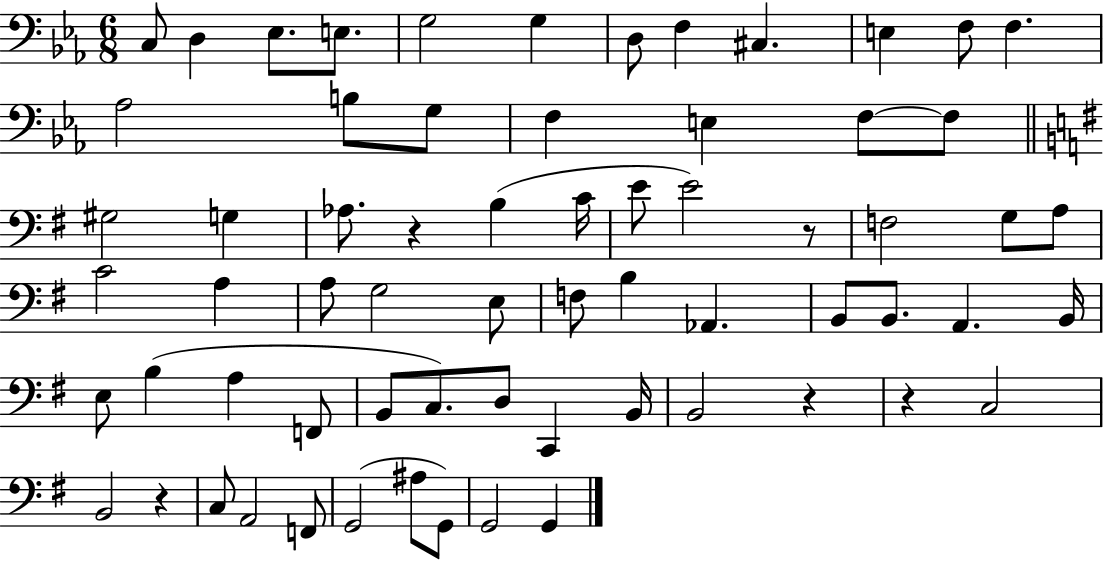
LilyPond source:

{
  \clef bass
  \numericTimeSignature
  \time 6/8
  \key ees \major
  c8 d4 ees8. e8. | g2 g4 | d8 f4 cis4. | e4 f8 f4. | \break aes2 b8 g8 | f4 e4 f8~ f8 | \bar "||" \break \key g \major gis2 g4 | aes8. r4 b4( c'16 | e'8 e'2) r8 | f2 g8 a8 | \break c'2 a4 | a8 g2 e8 | f8 b4 aes,4. | b,8 b,8. a,4. b,16 | \break e8 b4( a4 f,8 | b,8 c8.) d8 c,4 b,16 | b,2 r4 | r4 c2 | \break b,2 r4 | c8 a,2 f,8 | g,2( ais8 g,8) | g,2 g,4 | \break \bar "|."
}